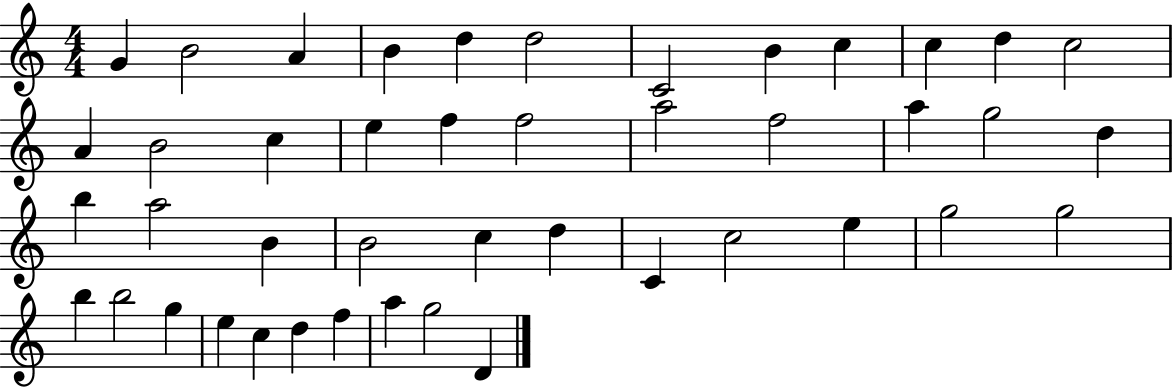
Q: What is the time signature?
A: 4/4